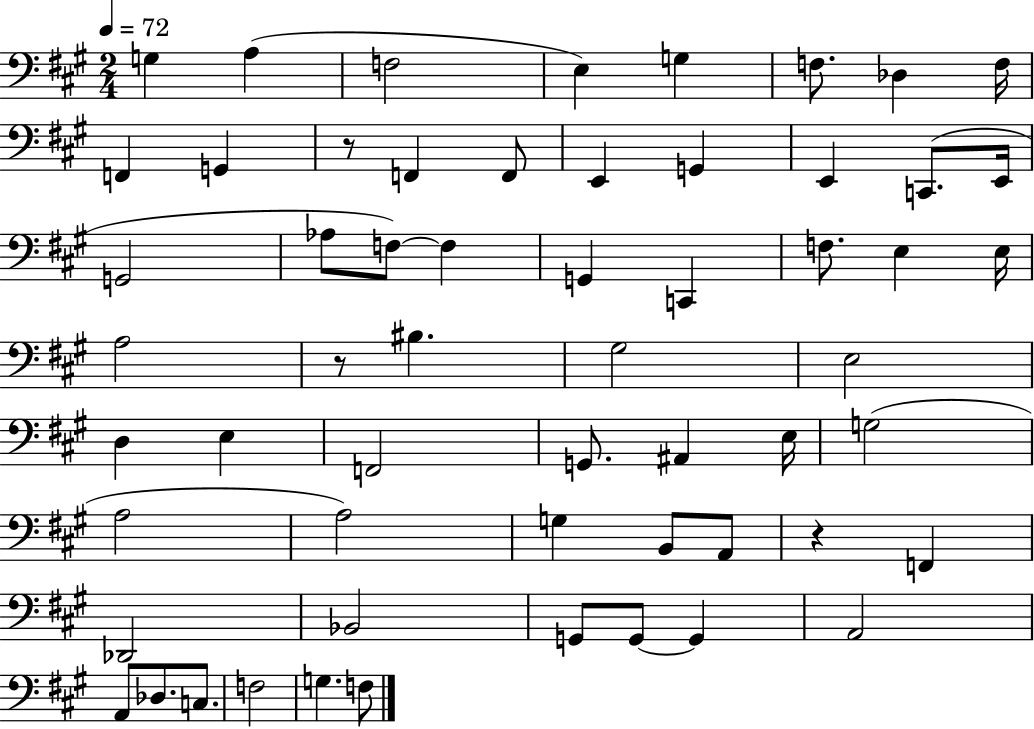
{
  \clef bass
  \numericTimeSignature
  \time 2/4
  \key a \major
  \tempo 4 = 72
  g4 a4( | f2 | e4) g4 | f8. des4 f16 | \break f,4 g,4 | r8 f,4 f,8 | e,4 g,4 | e,4 c,8.( e,16 | \break g,2 | aes8 f8~) f4 | g,4 c,4 | f8. e4 e16 | \break a2 | r8 bis4. | gis2 | e2 | \break d4 e4 | f,2 | g,8. ais,4 e16 | g2( | \break a2 | a2) | g4 b,8 a,8 | r4 f,4 | \break des,2 | bes,2 | g,8 g,8~ g,4 | a,2 | \break a,8 des8. c8. | f2 | g4. f8 | \bar "|."
}